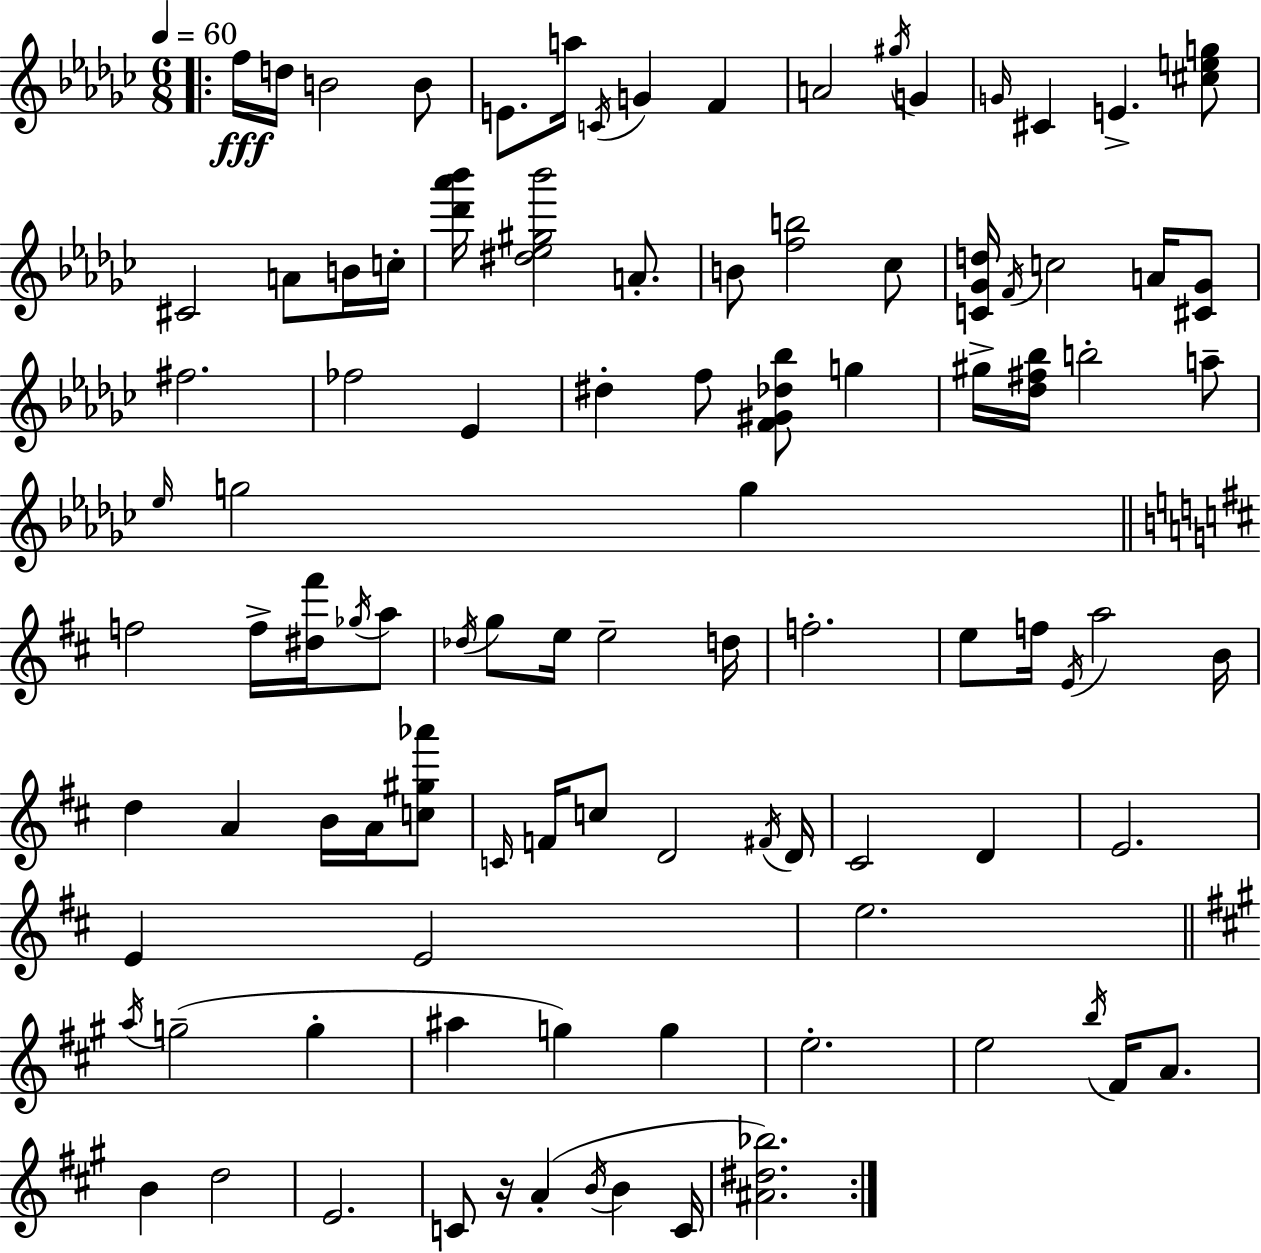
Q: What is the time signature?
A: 6/8